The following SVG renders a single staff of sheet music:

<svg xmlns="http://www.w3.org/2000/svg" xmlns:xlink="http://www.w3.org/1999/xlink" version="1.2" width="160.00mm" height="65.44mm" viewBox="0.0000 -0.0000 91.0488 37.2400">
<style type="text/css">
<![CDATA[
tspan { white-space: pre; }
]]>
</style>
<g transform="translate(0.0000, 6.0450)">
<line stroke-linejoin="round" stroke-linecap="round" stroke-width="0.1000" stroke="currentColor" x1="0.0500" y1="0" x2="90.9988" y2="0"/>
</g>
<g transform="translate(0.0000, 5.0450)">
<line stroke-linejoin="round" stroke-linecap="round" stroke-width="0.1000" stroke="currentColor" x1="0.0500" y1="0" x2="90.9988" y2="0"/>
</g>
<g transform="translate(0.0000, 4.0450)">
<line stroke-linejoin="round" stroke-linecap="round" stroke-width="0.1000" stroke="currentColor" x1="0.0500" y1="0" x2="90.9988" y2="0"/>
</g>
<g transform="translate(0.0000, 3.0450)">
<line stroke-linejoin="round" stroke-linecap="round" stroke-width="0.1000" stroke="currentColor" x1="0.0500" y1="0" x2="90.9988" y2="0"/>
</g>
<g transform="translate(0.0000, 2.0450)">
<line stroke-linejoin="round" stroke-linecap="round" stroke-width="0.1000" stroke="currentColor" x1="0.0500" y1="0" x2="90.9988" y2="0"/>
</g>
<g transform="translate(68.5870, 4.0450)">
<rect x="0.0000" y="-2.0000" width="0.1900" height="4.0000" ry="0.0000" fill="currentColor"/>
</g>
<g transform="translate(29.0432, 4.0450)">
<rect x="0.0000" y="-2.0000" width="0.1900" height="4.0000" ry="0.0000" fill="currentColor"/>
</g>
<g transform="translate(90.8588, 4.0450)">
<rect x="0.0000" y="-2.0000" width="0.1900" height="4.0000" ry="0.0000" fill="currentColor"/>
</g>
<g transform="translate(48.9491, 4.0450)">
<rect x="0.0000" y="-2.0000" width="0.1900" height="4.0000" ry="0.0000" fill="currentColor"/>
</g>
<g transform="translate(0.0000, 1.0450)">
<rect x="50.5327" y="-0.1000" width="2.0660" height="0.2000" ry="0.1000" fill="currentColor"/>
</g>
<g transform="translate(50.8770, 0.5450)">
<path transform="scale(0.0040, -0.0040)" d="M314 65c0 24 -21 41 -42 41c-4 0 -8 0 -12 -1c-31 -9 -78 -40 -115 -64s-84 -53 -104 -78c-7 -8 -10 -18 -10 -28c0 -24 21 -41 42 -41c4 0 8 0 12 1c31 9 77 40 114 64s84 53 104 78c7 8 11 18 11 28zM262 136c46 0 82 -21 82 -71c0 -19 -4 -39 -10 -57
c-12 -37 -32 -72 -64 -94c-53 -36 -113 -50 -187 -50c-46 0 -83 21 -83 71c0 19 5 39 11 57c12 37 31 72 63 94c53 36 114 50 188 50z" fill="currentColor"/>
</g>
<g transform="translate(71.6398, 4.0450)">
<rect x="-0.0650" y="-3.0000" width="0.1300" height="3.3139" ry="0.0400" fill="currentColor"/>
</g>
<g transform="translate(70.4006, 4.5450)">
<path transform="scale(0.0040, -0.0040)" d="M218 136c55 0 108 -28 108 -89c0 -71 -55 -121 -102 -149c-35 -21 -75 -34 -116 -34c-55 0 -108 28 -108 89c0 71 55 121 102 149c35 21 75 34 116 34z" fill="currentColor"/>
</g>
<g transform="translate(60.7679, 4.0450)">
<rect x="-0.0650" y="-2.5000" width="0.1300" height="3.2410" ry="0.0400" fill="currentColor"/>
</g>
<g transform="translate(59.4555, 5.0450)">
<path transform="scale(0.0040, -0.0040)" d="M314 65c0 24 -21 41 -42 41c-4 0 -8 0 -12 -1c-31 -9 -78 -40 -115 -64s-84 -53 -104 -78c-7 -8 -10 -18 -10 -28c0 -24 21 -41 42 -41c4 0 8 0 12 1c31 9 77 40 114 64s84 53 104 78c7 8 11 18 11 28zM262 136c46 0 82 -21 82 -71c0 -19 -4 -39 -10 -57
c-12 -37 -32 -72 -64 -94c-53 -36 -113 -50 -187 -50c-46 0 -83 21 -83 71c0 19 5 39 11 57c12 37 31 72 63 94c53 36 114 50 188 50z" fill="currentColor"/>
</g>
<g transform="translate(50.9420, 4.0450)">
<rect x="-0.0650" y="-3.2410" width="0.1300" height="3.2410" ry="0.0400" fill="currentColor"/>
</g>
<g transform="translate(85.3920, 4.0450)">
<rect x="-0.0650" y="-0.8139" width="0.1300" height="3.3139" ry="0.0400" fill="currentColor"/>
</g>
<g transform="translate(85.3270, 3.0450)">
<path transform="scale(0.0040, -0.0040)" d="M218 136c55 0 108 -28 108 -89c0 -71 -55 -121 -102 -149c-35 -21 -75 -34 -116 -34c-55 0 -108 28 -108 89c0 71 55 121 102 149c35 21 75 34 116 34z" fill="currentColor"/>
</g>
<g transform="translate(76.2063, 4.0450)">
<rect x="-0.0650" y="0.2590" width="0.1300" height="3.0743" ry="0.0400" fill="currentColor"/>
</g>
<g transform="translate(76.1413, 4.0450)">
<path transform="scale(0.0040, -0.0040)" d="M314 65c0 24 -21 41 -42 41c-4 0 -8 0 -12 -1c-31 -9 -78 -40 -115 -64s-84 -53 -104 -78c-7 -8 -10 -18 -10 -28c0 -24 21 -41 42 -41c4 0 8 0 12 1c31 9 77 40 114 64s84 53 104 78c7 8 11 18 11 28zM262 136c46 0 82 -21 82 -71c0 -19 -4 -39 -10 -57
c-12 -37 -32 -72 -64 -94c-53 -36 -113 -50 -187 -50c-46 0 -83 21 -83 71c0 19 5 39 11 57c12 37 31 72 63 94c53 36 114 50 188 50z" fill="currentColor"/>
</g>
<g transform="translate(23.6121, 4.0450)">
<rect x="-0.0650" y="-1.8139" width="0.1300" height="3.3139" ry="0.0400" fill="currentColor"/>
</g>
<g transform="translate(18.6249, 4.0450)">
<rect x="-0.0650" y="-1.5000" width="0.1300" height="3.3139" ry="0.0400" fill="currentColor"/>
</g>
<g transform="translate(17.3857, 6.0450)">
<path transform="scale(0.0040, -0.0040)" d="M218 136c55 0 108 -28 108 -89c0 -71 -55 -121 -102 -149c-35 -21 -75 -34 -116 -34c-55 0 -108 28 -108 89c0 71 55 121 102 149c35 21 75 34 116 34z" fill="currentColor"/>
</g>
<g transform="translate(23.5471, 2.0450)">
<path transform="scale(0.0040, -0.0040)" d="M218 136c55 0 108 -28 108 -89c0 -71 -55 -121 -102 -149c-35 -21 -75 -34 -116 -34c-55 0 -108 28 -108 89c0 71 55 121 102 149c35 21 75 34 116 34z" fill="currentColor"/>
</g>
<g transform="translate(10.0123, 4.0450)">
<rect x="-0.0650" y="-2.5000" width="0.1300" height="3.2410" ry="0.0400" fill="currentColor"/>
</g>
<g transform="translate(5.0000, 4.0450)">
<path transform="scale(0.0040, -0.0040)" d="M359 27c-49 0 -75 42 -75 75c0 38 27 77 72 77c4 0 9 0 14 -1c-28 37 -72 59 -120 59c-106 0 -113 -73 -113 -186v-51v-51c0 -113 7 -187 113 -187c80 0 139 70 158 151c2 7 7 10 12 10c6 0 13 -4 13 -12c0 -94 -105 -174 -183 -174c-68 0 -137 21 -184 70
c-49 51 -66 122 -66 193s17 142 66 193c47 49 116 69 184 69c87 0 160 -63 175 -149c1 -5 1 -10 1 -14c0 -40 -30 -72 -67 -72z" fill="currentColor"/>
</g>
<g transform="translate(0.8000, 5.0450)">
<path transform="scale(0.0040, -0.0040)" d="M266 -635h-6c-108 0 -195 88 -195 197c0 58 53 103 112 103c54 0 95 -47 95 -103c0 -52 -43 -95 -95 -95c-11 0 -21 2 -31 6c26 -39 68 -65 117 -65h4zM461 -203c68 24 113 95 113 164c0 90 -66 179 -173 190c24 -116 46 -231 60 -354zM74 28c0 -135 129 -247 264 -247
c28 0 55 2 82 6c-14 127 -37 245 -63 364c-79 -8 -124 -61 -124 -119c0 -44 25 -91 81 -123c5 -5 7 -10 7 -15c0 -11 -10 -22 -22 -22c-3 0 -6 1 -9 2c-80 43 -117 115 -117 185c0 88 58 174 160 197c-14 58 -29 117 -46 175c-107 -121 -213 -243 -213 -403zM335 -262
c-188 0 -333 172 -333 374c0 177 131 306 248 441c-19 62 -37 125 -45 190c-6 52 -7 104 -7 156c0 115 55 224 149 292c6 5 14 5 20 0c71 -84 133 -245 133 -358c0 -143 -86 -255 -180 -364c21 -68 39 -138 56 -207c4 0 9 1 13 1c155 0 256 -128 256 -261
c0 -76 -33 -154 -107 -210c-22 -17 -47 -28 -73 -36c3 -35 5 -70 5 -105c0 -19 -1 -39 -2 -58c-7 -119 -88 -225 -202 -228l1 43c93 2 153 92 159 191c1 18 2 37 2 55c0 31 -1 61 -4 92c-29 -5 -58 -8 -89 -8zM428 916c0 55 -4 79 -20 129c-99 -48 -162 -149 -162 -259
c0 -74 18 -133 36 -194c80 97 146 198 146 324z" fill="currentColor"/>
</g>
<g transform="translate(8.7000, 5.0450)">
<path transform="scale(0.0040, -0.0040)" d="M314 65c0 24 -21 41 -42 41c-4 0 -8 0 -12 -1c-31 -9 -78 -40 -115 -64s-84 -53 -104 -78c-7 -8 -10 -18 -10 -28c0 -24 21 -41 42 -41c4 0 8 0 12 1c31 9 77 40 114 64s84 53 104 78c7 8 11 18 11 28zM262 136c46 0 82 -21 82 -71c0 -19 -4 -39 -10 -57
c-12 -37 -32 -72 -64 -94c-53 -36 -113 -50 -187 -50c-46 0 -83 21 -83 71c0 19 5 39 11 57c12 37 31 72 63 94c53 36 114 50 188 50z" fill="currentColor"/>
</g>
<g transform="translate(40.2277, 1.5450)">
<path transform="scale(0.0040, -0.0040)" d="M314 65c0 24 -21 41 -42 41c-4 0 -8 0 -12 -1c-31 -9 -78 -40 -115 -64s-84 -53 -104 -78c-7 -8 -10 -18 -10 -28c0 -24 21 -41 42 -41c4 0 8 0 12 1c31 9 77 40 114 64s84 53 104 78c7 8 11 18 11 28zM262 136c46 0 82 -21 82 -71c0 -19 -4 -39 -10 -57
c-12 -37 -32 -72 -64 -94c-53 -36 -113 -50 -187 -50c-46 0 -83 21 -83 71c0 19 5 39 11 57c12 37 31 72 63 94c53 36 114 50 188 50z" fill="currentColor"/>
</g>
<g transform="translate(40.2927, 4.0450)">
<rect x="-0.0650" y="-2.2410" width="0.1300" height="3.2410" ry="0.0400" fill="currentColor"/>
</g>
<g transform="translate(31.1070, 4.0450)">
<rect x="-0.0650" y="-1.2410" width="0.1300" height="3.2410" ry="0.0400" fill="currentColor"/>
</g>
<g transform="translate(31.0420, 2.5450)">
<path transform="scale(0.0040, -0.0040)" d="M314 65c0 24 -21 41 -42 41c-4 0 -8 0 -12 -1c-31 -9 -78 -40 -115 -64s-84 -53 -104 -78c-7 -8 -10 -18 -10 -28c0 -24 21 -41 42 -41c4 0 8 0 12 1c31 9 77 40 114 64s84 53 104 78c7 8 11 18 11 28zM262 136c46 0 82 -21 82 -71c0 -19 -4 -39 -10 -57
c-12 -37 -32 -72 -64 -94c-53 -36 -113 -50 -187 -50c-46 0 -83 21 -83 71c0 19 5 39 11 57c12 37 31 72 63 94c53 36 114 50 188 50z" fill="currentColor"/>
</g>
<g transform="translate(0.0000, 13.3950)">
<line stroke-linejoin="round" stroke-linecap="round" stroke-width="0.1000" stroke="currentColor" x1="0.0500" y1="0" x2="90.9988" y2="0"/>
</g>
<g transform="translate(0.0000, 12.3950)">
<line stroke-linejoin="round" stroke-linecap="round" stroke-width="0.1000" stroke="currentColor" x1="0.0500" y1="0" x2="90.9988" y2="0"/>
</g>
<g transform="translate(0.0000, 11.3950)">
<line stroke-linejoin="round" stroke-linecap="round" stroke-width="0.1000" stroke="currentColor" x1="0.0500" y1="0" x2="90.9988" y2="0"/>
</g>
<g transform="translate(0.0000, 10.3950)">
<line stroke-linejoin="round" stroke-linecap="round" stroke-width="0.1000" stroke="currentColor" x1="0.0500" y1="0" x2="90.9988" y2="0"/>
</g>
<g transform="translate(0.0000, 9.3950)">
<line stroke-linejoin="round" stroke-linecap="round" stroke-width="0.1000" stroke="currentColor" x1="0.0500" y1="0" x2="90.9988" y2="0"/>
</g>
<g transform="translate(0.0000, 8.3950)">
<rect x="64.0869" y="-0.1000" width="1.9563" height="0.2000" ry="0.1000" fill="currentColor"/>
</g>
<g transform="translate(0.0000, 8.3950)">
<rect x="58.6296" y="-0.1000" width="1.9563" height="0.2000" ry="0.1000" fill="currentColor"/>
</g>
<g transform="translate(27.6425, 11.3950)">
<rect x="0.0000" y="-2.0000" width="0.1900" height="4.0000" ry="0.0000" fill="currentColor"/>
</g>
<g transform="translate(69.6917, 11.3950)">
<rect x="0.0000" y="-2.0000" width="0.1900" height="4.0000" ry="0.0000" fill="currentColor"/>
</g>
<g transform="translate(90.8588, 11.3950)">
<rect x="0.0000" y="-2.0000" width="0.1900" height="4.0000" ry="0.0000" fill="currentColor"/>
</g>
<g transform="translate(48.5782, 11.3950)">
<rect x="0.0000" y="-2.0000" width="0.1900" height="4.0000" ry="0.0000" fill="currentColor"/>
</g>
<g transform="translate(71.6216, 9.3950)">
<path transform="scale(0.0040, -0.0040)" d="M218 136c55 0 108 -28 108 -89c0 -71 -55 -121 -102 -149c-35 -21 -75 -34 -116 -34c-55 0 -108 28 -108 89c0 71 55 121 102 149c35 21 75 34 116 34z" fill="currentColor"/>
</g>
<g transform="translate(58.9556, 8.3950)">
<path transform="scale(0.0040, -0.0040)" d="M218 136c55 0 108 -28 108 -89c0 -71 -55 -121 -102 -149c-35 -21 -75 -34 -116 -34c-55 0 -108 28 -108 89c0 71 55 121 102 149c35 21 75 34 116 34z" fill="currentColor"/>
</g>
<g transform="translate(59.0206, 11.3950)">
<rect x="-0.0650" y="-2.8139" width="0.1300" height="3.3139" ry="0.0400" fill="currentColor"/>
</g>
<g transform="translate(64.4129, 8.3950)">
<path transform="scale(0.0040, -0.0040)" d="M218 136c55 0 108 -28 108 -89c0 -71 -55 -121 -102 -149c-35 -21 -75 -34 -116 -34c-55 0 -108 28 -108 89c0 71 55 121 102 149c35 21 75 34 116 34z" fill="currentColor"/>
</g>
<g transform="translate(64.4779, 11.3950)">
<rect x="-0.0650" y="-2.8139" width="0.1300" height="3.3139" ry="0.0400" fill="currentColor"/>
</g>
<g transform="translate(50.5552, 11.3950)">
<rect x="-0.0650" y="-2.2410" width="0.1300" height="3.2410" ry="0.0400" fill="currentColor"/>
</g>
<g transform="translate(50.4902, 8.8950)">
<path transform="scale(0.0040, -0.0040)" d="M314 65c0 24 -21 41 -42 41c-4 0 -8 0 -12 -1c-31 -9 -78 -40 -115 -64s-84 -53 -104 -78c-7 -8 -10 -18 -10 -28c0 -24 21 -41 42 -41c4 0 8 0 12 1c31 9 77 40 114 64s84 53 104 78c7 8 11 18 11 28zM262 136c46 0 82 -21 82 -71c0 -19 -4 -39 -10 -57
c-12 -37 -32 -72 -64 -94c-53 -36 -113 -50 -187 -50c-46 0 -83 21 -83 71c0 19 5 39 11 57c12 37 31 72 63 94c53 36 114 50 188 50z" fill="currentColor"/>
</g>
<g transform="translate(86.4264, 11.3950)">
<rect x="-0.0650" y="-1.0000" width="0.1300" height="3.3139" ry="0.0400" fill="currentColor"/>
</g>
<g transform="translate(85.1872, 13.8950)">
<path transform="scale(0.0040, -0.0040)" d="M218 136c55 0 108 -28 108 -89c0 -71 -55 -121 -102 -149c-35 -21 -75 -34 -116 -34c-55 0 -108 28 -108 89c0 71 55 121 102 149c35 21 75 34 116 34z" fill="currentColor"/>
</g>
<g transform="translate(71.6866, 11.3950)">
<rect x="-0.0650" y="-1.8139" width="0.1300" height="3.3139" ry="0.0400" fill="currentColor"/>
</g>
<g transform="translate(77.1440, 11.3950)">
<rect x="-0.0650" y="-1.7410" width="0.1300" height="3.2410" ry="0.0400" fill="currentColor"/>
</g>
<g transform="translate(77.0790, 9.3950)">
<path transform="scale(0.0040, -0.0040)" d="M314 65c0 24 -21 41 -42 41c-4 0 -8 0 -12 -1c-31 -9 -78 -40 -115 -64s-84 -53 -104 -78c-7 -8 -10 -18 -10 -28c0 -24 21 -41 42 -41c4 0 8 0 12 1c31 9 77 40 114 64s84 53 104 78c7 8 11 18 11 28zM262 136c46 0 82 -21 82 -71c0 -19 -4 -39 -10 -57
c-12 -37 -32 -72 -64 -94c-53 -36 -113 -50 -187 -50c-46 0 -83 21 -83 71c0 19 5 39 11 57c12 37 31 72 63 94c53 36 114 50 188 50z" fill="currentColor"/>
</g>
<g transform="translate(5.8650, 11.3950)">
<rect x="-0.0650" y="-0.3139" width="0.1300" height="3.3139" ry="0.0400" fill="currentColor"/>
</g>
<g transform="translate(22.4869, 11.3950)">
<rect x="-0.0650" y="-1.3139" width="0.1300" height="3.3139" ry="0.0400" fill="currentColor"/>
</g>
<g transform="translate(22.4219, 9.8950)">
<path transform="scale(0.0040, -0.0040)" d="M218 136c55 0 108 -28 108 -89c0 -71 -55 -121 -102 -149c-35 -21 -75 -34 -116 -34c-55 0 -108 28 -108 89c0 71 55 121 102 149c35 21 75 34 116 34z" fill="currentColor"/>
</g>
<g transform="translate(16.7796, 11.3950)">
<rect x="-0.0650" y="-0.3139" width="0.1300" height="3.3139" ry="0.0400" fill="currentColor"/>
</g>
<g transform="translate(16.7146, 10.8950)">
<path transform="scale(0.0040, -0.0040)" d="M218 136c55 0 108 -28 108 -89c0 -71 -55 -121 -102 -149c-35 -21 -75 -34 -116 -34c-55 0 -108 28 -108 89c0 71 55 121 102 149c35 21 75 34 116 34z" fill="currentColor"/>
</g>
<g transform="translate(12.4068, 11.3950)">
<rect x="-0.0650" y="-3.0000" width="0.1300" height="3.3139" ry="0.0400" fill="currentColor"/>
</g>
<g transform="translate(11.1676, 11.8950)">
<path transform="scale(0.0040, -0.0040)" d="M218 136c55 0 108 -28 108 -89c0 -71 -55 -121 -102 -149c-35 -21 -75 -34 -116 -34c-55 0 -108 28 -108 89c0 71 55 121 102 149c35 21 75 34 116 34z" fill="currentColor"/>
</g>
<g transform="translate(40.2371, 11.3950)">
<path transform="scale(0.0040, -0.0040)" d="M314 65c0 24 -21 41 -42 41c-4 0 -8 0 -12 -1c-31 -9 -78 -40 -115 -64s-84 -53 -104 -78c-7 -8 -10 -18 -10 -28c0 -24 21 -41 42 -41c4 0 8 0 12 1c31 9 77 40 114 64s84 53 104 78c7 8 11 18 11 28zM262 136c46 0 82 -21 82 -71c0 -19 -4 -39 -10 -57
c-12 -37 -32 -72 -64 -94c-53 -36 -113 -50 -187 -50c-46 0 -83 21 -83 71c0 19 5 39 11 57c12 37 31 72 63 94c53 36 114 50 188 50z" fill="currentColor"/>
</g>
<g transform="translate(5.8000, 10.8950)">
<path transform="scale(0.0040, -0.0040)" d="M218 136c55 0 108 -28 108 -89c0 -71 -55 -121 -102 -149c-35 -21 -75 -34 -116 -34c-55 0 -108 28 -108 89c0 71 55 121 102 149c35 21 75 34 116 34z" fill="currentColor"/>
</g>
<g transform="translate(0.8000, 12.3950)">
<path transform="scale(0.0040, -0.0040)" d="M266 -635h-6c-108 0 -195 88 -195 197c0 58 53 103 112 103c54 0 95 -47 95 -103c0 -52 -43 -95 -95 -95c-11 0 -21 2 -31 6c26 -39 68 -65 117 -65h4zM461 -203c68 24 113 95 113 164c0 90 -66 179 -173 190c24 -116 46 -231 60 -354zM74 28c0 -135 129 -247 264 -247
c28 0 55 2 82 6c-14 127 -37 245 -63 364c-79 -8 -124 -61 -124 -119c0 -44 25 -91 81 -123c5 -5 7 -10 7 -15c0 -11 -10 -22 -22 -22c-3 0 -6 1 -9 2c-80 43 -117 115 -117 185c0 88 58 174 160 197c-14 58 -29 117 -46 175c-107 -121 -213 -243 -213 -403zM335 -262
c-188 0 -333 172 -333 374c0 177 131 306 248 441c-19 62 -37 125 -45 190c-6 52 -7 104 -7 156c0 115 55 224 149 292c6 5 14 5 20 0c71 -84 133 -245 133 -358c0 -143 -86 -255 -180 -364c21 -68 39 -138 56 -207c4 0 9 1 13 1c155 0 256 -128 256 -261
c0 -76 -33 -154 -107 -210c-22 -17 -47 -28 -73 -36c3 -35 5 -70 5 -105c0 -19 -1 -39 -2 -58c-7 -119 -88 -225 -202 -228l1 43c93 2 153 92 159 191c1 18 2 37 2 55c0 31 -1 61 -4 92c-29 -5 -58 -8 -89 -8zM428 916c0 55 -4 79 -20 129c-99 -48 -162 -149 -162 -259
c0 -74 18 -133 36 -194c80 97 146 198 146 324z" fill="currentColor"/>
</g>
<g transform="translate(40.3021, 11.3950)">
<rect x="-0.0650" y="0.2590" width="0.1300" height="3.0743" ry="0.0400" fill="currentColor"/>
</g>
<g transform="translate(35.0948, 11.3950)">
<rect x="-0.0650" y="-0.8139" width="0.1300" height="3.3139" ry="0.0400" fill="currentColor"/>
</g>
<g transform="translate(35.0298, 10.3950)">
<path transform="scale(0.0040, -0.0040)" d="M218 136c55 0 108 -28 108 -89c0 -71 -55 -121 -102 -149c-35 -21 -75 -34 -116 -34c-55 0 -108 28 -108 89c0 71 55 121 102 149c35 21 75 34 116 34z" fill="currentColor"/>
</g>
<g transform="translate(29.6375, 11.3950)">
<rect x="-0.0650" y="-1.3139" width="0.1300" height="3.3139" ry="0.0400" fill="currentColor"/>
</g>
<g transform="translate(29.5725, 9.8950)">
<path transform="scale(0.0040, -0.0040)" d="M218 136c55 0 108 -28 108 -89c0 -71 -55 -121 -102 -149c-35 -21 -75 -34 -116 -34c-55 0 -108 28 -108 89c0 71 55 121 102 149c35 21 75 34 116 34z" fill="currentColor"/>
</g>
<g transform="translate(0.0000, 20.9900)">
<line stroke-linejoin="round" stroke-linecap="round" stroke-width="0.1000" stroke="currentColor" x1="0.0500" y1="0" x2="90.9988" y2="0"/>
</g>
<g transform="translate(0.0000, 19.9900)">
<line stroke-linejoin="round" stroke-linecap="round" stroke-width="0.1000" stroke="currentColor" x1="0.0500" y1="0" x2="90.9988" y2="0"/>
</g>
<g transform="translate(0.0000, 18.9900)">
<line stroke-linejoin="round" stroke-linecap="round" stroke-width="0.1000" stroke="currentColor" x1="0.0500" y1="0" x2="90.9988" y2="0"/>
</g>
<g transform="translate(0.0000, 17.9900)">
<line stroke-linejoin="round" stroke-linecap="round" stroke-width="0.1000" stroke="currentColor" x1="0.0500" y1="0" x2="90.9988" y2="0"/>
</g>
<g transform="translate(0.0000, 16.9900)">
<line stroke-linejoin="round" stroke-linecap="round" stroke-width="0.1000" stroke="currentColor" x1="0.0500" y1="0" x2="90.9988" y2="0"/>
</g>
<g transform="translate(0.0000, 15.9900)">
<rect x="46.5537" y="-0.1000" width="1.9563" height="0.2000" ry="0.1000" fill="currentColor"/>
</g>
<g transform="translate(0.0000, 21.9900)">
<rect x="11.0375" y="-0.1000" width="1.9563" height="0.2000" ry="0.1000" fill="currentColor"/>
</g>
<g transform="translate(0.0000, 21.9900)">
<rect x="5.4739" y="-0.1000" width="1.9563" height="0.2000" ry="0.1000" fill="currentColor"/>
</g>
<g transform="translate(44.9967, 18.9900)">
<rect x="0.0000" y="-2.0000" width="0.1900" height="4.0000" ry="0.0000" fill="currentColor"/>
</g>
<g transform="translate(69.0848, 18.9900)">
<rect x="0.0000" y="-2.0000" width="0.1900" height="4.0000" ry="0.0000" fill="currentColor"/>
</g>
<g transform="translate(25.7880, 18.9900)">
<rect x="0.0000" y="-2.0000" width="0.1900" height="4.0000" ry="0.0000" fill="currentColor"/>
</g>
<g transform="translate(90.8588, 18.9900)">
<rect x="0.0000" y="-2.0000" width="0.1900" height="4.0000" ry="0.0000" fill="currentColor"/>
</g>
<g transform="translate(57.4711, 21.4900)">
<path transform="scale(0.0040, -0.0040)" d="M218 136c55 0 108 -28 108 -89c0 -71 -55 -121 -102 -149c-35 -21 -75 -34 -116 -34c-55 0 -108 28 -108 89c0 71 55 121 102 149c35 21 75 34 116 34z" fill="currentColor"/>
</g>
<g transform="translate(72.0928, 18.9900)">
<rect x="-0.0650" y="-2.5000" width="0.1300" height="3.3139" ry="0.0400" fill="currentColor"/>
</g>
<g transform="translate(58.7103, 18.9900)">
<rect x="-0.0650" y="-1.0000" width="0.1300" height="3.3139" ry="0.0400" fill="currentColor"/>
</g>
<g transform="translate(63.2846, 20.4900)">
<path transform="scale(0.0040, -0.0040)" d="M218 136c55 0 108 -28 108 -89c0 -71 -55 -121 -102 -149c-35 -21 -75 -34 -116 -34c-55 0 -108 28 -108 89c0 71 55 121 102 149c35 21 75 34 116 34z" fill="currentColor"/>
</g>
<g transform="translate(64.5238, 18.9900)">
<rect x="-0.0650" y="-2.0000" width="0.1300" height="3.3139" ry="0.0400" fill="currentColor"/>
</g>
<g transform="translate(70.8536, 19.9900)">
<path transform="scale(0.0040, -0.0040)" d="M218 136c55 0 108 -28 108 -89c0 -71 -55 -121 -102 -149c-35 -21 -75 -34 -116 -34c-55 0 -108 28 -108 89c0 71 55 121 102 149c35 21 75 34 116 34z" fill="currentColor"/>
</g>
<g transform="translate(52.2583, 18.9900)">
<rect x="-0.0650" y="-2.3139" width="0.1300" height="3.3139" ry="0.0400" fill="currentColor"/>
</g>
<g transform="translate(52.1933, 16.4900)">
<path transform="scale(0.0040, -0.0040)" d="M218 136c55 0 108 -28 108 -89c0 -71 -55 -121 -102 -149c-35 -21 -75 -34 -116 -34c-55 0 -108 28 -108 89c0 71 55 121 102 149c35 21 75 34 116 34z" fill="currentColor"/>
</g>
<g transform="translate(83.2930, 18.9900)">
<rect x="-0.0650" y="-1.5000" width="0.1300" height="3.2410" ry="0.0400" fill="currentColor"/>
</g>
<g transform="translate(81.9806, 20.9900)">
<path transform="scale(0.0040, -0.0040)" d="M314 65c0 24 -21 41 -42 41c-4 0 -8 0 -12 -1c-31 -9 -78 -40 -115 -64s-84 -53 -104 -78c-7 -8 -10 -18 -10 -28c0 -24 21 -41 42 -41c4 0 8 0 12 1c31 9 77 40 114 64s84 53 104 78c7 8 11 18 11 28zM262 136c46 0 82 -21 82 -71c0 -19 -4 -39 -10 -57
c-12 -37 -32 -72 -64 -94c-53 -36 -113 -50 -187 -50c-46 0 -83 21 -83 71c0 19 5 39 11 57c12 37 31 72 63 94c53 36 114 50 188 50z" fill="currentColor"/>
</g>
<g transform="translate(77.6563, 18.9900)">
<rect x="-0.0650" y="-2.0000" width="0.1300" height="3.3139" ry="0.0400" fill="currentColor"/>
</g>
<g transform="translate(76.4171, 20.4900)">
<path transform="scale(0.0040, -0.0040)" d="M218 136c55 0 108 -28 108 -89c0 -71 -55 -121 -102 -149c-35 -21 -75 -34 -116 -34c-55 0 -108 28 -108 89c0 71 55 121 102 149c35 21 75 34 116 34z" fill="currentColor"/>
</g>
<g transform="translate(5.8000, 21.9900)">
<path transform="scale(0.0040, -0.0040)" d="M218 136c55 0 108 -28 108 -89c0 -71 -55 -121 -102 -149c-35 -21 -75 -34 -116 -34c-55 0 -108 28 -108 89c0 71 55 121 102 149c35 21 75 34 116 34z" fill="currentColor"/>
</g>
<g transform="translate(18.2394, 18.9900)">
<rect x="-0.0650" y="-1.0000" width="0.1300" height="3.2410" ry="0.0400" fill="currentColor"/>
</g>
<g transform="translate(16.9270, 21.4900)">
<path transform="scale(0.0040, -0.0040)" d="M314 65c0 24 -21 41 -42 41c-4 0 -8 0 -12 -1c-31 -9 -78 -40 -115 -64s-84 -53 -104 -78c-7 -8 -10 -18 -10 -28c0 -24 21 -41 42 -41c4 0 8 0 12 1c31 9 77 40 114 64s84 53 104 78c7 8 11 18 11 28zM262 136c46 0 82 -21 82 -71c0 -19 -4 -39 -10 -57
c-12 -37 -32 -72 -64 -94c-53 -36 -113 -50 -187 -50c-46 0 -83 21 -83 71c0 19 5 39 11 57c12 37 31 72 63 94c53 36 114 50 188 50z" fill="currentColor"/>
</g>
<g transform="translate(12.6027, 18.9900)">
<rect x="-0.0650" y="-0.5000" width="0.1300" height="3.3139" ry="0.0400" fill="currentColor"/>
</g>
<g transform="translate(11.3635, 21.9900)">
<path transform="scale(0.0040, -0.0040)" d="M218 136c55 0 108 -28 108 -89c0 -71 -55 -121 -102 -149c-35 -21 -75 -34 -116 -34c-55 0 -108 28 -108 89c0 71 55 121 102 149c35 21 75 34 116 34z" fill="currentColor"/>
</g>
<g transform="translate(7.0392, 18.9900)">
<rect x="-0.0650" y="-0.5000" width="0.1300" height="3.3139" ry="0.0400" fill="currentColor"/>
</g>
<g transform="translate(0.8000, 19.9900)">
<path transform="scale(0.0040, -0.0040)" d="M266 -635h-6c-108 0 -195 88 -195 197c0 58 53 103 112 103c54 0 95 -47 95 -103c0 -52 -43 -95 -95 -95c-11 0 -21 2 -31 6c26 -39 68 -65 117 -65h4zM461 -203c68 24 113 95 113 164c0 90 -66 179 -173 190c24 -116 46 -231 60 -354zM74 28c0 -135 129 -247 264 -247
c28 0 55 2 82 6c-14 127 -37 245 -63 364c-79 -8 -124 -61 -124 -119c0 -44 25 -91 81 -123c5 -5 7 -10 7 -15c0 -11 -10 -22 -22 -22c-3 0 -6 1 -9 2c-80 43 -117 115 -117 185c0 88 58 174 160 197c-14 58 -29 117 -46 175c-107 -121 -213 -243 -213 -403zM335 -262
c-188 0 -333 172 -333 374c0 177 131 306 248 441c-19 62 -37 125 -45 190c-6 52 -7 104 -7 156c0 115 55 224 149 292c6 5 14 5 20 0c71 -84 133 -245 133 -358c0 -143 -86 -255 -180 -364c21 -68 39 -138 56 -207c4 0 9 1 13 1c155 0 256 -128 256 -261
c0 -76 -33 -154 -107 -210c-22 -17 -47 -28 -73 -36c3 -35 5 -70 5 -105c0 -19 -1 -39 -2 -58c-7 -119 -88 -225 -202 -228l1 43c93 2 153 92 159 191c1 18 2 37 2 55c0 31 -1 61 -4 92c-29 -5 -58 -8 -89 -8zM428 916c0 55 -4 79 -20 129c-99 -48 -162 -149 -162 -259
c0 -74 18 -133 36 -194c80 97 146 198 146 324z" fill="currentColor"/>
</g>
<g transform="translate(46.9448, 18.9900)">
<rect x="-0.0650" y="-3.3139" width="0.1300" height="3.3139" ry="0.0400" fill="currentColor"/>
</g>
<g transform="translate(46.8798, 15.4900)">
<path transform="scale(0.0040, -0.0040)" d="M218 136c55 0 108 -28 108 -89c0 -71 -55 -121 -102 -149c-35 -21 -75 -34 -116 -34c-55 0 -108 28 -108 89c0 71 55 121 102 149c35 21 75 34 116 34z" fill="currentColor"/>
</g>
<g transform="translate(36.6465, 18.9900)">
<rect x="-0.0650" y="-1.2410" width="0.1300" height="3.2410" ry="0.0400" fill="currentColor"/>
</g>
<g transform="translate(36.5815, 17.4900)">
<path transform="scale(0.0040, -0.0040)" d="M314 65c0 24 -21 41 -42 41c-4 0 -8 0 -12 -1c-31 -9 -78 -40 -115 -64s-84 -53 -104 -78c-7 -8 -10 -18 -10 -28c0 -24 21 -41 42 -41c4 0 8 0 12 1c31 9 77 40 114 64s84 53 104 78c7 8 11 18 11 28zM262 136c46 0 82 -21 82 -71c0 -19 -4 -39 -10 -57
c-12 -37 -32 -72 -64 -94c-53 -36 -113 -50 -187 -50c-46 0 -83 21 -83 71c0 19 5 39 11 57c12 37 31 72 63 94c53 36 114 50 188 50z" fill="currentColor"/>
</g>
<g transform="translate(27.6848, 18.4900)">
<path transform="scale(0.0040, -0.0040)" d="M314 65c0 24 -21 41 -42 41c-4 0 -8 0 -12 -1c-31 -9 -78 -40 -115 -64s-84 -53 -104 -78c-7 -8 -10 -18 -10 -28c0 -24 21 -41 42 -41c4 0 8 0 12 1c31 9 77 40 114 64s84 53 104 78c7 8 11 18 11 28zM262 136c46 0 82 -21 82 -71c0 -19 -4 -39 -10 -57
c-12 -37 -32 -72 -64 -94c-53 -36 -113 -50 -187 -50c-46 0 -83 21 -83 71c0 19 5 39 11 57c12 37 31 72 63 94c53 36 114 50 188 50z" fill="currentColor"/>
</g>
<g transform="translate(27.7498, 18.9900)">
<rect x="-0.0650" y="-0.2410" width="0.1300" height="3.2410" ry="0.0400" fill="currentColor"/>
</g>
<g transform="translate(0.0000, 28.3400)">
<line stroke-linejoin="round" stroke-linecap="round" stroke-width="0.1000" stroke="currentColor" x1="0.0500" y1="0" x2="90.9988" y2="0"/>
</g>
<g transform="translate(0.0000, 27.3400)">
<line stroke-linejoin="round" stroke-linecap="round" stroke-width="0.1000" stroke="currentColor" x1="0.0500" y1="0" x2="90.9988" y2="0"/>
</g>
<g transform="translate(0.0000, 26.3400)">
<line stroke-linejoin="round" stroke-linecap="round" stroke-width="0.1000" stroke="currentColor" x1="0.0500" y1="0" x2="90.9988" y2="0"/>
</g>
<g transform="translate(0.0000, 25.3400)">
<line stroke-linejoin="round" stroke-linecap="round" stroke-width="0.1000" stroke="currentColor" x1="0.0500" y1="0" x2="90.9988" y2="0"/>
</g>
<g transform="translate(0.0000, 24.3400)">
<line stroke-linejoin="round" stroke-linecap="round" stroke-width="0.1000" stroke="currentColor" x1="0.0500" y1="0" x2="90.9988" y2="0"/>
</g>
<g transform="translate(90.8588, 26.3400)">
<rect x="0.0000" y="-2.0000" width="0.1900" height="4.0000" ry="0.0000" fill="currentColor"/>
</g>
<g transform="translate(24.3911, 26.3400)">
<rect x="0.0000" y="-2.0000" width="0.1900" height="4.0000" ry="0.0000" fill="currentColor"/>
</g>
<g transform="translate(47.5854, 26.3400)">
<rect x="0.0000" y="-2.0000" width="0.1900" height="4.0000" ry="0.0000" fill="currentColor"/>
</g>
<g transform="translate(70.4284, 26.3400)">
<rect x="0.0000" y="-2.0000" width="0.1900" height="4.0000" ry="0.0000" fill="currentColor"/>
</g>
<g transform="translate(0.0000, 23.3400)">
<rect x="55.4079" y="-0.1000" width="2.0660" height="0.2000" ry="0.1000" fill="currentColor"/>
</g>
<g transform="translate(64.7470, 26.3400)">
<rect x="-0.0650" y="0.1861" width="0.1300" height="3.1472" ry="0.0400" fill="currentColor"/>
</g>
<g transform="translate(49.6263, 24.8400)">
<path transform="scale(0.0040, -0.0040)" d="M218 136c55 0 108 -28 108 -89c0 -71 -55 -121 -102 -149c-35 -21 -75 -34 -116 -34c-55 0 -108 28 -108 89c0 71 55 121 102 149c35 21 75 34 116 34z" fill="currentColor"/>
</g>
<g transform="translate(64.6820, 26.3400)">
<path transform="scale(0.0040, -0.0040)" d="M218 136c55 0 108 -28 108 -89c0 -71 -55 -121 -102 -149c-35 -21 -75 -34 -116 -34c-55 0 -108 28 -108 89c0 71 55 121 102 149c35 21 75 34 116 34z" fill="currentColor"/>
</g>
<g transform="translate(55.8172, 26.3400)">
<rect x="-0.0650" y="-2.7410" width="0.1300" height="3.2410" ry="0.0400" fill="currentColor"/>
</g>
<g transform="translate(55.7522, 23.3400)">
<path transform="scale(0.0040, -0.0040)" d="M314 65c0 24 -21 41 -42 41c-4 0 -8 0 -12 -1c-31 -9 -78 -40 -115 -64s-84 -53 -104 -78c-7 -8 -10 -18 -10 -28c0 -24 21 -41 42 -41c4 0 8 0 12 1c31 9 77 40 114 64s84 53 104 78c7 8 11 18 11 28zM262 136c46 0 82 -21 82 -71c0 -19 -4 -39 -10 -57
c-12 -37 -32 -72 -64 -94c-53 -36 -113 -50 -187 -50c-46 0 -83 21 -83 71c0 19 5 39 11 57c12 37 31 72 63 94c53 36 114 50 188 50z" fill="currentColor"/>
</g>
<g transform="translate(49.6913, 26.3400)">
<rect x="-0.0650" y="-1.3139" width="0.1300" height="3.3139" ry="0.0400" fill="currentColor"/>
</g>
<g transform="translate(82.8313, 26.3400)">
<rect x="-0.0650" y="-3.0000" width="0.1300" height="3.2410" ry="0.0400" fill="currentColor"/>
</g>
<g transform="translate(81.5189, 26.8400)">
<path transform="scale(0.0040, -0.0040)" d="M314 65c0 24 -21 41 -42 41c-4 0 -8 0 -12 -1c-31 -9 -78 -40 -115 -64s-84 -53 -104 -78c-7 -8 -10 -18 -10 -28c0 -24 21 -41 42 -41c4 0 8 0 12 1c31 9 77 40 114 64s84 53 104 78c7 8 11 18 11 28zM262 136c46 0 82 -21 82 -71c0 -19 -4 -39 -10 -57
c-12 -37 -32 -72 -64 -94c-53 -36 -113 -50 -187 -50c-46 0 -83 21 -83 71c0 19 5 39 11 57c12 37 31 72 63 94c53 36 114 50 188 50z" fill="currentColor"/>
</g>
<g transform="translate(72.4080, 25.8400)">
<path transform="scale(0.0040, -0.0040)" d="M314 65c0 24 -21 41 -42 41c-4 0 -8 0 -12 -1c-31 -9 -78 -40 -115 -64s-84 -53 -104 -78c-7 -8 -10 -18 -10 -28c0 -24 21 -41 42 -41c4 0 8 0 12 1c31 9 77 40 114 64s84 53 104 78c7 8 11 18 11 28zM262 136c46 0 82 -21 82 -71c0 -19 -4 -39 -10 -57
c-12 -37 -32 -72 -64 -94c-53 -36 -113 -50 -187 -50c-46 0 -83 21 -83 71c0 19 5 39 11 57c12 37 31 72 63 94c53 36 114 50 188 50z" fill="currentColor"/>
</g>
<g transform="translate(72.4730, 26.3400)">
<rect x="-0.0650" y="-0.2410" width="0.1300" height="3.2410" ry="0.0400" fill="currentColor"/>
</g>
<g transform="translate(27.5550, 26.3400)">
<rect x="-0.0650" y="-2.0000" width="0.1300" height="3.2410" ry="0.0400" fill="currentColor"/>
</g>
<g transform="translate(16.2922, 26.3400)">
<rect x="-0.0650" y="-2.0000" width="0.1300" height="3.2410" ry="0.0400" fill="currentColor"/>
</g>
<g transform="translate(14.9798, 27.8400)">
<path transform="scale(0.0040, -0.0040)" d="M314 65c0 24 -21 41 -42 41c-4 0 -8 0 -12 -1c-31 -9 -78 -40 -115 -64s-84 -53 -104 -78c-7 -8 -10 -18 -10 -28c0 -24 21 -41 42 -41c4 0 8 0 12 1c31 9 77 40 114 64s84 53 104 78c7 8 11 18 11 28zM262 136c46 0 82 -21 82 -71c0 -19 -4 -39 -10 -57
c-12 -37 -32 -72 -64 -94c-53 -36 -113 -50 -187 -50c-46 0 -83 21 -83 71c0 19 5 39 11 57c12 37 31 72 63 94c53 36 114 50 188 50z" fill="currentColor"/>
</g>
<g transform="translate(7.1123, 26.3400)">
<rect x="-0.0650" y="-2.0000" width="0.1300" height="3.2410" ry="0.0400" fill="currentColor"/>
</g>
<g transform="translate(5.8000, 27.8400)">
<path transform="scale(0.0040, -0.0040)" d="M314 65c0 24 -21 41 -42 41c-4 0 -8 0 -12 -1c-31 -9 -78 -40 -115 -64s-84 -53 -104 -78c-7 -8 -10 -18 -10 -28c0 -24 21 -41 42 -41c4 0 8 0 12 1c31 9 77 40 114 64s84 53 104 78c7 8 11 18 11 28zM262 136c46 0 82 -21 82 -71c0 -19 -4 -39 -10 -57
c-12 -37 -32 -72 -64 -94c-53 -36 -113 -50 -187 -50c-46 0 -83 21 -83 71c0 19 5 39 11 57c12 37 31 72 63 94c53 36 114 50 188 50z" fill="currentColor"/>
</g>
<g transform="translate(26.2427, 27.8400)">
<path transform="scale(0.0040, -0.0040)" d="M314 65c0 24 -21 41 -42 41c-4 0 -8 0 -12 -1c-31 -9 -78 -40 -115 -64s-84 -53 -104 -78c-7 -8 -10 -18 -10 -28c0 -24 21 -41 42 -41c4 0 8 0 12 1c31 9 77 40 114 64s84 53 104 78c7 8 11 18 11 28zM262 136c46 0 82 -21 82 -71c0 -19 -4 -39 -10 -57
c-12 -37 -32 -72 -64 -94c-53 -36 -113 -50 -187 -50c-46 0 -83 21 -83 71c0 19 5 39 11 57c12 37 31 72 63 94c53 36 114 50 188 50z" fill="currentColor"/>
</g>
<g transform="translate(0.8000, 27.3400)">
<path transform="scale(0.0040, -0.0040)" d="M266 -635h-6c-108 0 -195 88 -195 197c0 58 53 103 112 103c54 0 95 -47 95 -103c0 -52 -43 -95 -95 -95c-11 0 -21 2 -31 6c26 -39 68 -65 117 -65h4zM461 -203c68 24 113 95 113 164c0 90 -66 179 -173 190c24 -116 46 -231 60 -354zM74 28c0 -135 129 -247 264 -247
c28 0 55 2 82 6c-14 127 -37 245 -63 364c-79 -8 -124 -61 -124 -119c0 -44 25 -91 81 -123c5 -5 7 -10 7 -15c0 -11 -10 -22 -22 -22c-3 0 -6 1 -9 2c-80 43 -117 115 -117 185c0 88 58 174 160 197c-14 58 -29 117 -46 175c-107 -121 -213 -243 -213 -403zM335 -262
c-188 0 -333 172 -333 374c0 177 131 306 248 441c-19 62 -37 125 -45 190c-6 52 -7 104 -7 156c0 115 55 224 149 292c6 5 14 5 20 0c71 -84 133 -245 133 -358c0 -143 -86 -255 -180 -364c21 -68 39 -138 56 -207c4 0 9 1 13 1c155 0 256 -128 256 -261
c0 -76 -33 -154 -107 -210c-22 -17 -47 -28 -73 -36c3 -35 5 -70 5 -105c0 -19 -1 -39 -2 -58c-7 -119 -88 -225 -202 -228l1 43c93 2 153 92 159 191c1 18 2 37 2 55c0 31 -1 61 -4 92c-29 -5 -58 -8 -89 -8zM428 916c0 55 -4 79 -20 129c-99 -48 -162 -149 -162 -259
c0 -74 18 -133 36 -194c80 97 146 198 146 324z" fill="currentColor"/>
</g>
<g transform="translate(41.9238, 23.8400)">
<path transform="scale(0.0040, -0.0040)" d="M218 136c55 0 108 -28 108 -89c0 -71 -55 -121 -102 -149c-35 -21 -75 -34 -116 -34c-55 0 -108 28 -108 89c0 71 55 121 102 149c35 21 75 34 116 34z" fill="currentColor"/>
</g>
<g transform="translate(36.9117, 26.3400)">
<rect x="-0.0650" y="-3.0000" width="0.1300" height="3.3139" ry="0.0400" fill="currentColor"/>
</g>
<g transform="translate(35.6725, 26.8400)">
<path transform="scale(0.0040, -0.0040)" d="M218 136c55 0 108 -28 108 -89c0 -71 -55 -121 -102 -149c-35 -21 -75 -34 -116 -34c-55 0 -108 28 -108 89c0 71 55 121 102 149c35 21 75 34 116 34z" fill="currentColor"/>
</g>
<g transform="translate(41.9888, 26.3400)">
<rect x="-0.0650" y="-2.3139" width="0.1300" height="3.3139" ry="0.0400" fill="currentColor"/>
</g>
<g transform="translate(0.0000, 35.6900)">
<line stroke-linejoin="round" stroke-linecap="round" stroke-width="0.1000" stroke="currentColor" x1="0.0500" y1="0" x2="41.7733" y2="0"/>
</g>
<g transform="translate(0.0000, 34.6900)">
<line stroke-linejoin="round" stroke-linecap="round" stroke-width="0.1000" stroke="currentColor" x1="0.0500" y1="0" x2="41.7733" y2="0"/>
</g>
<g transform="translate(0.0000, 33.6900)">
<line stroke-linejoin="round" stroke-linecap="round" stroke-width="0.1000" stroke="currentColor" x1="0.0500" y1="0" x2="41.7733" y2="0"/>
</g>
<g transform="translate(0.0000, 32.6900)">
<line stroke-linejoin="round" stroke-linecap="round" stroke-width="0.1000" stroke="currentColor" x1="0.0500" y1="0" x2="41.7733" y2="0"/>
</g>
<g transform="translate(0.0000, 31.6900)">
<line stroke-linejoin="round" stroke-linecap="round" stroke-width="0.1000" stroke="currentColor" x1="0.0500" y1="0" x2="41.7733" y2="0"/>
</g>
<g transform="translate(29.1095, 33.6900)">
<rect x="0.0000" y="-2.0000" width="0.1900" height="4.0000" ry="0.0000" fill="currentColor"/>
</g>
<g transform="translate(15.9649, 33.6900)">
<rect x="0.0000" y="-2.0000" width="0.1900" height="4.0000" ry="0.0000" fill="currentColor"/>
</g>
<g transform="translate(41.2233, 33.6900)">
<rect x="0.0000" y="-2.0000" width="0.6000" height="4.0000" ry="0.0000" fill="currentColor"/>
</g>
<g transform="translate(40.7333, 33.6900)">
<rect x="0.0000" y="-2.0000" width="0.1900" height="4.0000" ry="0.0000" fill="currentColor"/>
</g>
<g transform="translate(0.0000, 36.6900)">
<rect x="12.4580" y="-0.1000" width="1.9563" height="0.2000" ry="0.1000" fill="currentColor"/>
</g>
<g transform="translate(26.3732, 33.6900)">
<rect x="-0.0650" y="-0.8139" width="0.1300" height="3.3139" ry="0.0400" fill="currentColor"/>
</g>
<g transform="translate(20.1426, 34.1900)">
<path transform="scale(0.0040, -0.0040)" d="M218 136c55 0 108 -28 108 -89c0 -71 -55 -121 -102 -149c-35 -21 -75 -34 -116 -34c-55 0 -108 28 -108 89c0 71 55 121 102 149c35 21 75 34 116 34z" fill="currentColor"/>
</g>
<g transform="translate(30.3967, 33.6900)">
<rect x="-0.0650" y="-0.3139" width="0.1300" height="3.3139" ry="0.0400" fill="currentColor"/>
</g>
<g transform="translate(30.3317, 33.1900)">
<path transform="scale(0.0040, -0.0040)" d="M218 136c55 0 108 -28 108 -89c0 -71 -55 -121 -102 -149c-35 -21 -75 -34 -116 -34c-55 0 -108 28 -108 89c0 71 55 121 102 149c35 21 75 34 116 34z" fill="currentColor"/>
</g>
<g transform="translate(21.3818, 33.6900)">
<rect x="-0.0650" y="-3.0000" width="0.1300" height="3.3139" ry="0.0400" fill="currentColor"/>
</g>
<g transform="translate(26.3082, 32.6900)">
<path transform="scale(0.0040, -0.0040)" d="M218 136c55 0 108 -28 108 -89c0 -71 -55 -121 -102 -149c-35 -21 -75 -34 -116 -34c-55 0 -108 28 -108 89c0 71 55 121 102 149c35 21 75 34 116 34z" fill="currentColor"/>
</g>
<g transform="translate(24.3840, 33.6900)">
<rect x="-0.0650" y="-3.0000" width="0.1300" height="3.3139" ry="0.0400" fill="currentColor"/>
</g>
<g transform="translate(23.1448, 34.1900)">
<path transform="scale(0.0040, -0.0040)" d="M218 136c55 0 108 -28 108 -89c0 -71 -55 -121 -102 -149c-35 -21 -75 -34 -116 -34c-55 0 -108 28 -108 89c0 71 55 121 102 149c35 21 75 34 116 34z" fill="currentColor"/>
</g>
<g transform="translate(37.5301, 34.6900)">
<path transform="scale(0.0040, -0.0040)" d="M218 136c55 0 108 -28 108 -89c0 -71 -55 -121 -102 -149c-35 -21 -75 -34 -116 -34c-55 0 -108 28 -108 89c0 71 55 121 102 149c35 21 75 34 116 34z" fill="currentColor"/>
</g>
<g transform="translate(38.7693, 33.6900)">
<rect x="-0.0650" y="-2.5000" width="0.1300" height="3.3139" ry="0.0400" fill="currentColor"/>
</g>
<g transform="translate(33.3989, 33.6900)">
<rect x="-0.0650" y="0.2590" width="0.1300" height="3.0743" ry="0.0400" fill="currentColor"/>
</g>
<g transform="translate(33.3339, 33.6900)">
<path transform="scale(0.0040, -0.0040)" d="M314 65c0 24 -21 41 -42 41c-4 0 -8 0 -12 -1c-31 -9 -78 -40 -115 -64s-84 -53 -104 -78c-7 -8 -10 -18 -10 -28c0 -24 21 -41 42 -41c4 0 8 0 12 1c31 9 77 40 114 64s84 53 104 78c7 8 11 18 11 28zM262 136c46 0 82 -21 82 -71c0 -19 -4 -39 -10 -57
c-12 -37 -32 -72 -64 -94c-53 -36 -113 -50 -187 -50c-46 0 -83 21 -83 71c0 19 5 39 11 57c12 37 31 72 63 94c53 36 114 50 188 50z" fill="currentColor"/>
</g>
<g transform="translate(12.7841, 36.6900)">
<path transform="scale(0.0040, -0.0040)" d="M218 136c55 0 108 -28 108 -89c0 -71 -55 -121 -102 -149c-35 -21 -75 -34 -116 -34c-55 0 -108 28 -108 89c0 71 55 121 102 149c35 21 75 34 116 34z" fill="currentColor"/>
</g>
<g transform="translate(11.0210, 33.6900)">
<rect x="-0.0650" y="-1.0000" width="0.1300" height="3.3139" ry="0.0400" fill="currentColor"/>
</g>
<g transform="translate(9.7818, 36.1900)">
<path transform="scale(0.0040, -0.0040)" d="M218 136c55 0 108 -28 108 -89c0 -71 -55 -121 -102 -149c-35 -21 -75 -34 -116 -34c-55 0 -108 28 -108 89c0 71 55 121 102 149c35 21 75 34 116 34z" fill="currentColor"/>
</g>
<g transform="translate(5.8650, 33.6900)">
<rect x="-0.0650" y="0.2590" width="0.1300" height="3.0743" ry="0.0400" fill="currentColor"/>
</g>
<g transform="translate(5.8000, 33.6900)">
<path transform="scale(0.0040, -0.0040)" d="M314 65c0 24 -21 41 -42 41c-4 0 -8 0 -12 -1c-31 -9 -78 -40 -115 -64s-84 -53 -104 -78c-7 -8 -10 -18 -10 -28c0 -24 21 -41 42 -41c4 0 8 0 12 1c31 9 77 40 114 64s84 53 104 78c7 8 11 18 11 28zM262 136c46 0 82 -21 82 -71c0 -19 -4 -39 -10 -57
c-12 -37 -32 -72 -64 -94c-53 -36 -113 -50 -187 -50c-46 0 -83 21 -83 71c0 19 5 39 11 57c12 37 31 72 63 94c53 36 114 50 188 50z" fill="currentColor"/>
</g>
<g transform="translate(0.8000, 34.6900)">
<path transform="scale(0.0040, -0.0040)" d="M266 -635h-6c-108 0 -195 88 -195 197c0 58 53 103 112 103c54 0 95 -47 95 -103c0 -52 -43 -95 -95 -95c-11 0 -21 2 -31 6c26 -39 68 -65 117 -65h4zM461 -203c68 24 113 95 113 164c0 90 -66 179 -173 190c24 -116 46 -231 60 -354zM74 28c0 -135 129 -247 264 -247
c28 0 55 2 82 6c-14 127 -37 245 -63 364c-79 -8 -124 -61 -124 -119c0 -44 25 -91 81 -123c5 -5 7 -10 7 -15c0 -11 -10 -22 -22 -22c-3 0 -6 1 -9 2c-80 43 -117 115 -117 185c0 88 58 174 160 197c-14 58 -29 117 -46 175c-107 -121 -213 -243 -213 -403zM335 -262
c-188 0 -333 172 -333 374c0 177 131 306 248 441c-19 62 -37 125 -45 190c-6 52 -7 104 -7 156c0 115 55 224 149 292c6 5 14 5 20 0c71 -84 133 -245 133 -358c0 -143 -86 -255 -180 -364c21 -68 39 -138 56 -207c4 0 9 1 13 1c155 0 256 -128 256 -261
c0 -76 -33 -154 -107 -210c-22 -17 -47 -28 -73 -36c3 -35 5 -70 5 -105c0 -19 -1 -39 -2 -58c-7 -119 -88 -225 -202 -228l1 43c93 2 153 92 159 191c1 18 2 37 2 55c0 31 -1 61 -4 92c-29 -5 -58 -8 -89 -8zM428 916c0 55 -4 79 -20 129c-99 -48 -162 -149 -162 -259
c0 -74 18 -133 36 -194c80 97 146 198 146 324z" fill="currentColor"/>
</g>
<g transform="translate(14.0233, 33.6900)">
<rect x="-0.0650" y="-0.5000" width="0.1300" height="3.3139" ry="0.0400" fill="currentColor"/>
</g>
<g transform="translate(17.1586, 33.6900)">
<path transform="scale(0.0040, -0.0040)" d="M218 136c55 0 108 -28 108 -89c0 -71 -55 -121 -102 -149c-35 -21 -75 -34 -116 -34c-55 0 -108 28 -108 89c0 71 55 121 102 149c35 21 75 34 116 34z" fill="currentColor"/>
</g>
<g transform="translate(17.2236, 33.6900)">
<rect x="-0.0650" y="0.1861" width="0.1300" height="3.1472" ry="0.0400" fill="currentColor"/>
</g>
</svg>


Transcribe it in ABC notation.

X:1
T:
M:C
L:1/8
K:C
G4 E2 f2 | e4 g4 | b4 G4 | A2 B4 d2 |
c2 A2 c2 e2 | e2 d2 B4 | g4 a2 a2 | f2 f4 D2 |
C2 C2 D4 | c4 e4 | b2 g2 D2 F2 | G2 F2 E4 |
F4 F4 | F4 A2 g2 | e2 a4 B2 | c4 A4 |
B4 D2 C2 | B2 A2 A2 d2 | c2 B4 G2 |]